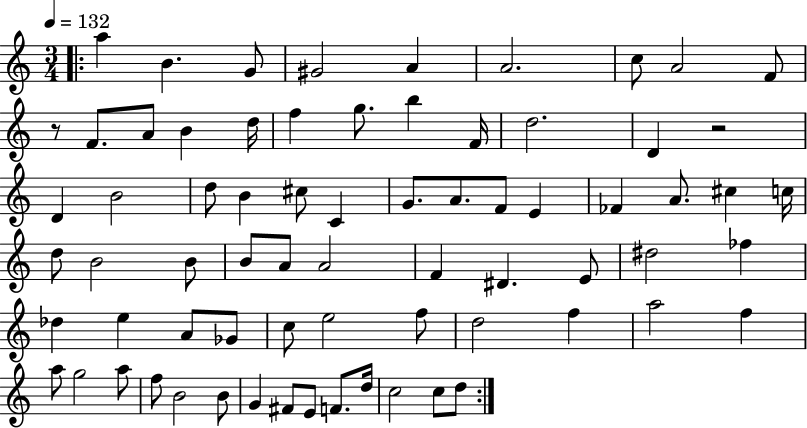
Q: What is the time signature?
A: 3/4